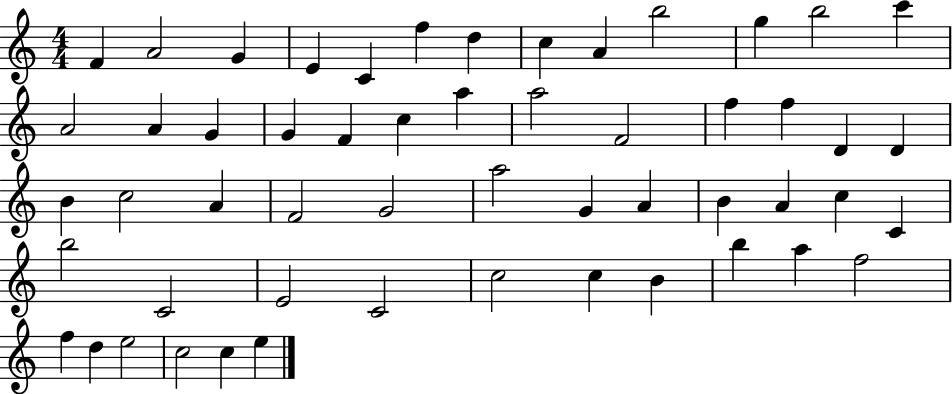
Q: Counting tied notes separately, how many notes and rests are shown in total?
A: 54